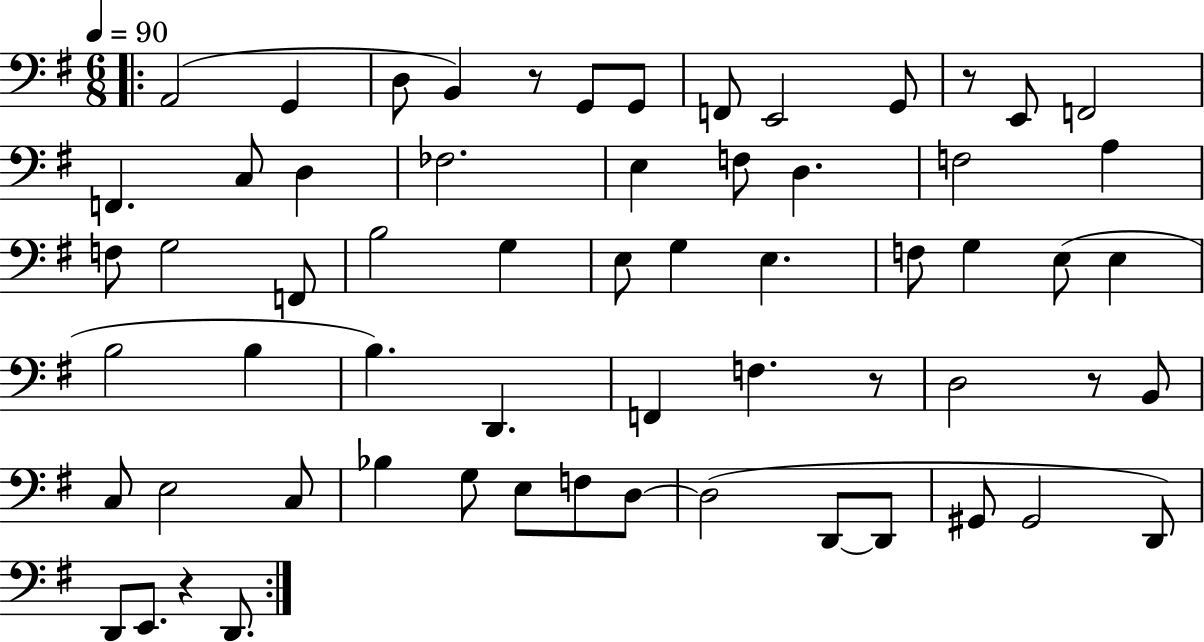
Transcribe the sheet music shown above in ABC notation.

X:1
T:
M:6/8
L:1/8
Q:1/4=90
K:G clef=bass
|: (A,,4 G,,2 | D, B,,2) z G,, G,, | =F,, E,,4 G,, | z E,, =F,,4 |
=F,,3 C, D,2 | _F,6 | E,2 =F, D,3 | =F,4 A,2 |
=F, G,4 =F,, | B,4 G,2 | E, G,2 E,3 | =F, G,2 (E, E,2 |
B,4 B,2 | B,3) D,,3 | =F,,2 =F,3 z | D,4 z B,, |
C, E,4 C, | _B,2 G, E, =F, D,- | (D,4 D,,- D,, | ^G,, ^G,,4 D,,) |
D,, E,,3/2 z2 D,,3/2 :|